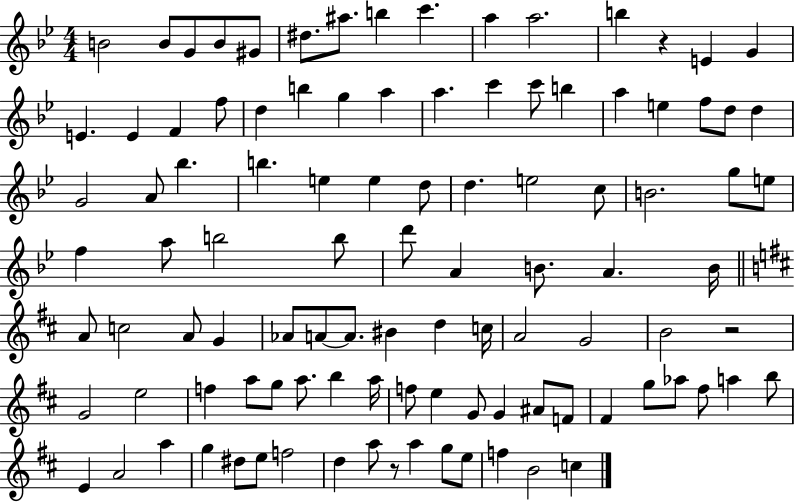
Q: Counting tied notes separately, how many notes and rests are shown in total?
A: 104